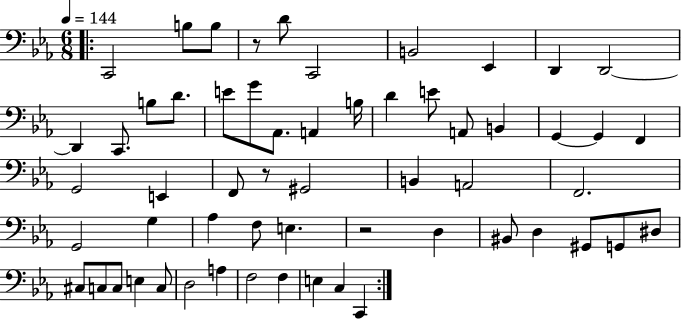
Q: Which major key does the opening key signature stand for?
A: Eb major